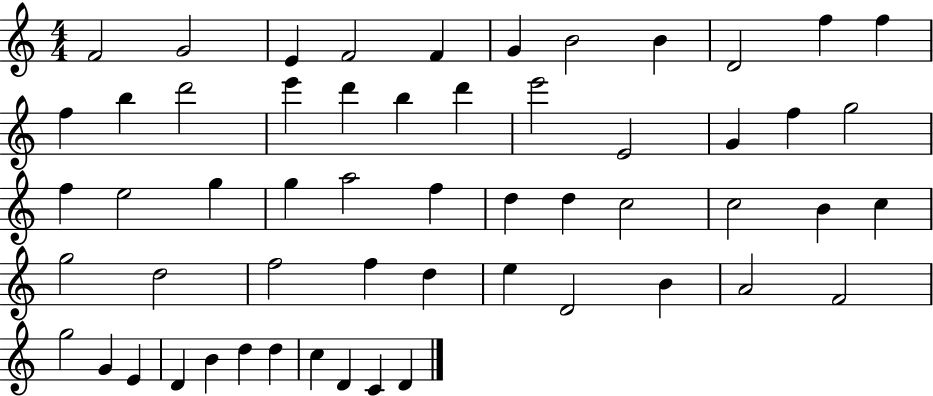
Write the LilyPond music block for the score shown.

{
  \clef treble
  \numericTimeSignature
  \time 4/4
  \key c \major
  f'2 g'2 | e'4 f'2 f'4 | g'4 b'2 b'4 | d'2 f''4 f''4 | \break f''4 b''4 d'''2 | e'''4 d'''4 b''4 d'''4 | e'''2 e'2 | g'4 f''4 g''2 | \break f''4 e''2 g''4 | g''4 a''2 f''4 | d''4 d''4 c''2 | c''2 b'4 c''4 | \break g''2 d''2 | f''2 f''4 d''4 | e''4 d'2 b'4 | a'2 f'2 | \break g''2 g'4 e'4 | d'4 b'4 d''4 d''4 | c''4 d'4 c'4 d'4 | \bar "|."
}